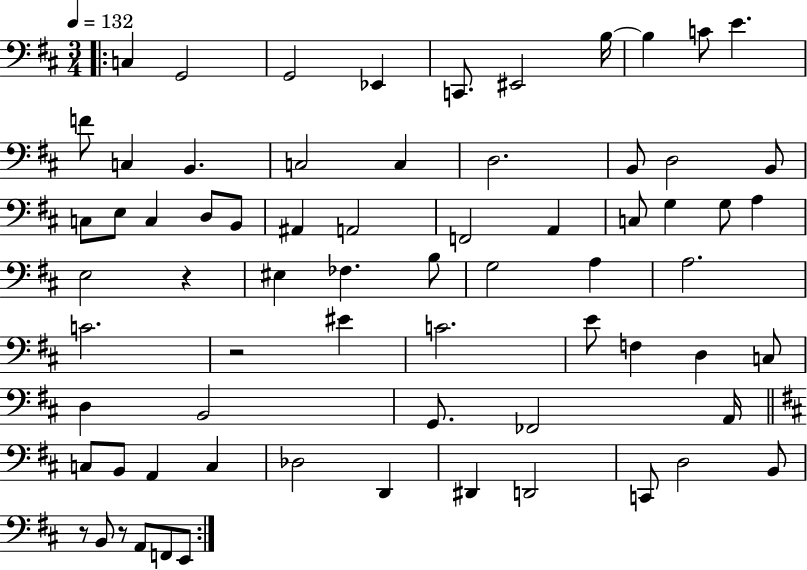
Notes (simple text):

C3/q G2/h G2/h Eb2/q C2/e. E#2/h B3/s B3/q C4/e E4/q. F4/e C3/q B2/q. C3/h C3/q D3/h. B2/e D3/h B2/e C3/e E3/e C3/q D3/e B2/e A#2/q A2/h F2/h A2/q C3/e G3/q G3/e A3/q E3/h R/q E#3/q Fb3/q. B3/e G3/h A3/q A3/h. C4/h. R/h E#4/q C4/h. E4/e F3/q D3/q C3/e D3/q B2/h G2/e. Fb2/h A2/s C3/e B2/e A2/q C3/q Db3/h D2/q D#2/q D2/h C2/e D3/h B2/e R/e B2/e R/e A2/e F2/e E2/e